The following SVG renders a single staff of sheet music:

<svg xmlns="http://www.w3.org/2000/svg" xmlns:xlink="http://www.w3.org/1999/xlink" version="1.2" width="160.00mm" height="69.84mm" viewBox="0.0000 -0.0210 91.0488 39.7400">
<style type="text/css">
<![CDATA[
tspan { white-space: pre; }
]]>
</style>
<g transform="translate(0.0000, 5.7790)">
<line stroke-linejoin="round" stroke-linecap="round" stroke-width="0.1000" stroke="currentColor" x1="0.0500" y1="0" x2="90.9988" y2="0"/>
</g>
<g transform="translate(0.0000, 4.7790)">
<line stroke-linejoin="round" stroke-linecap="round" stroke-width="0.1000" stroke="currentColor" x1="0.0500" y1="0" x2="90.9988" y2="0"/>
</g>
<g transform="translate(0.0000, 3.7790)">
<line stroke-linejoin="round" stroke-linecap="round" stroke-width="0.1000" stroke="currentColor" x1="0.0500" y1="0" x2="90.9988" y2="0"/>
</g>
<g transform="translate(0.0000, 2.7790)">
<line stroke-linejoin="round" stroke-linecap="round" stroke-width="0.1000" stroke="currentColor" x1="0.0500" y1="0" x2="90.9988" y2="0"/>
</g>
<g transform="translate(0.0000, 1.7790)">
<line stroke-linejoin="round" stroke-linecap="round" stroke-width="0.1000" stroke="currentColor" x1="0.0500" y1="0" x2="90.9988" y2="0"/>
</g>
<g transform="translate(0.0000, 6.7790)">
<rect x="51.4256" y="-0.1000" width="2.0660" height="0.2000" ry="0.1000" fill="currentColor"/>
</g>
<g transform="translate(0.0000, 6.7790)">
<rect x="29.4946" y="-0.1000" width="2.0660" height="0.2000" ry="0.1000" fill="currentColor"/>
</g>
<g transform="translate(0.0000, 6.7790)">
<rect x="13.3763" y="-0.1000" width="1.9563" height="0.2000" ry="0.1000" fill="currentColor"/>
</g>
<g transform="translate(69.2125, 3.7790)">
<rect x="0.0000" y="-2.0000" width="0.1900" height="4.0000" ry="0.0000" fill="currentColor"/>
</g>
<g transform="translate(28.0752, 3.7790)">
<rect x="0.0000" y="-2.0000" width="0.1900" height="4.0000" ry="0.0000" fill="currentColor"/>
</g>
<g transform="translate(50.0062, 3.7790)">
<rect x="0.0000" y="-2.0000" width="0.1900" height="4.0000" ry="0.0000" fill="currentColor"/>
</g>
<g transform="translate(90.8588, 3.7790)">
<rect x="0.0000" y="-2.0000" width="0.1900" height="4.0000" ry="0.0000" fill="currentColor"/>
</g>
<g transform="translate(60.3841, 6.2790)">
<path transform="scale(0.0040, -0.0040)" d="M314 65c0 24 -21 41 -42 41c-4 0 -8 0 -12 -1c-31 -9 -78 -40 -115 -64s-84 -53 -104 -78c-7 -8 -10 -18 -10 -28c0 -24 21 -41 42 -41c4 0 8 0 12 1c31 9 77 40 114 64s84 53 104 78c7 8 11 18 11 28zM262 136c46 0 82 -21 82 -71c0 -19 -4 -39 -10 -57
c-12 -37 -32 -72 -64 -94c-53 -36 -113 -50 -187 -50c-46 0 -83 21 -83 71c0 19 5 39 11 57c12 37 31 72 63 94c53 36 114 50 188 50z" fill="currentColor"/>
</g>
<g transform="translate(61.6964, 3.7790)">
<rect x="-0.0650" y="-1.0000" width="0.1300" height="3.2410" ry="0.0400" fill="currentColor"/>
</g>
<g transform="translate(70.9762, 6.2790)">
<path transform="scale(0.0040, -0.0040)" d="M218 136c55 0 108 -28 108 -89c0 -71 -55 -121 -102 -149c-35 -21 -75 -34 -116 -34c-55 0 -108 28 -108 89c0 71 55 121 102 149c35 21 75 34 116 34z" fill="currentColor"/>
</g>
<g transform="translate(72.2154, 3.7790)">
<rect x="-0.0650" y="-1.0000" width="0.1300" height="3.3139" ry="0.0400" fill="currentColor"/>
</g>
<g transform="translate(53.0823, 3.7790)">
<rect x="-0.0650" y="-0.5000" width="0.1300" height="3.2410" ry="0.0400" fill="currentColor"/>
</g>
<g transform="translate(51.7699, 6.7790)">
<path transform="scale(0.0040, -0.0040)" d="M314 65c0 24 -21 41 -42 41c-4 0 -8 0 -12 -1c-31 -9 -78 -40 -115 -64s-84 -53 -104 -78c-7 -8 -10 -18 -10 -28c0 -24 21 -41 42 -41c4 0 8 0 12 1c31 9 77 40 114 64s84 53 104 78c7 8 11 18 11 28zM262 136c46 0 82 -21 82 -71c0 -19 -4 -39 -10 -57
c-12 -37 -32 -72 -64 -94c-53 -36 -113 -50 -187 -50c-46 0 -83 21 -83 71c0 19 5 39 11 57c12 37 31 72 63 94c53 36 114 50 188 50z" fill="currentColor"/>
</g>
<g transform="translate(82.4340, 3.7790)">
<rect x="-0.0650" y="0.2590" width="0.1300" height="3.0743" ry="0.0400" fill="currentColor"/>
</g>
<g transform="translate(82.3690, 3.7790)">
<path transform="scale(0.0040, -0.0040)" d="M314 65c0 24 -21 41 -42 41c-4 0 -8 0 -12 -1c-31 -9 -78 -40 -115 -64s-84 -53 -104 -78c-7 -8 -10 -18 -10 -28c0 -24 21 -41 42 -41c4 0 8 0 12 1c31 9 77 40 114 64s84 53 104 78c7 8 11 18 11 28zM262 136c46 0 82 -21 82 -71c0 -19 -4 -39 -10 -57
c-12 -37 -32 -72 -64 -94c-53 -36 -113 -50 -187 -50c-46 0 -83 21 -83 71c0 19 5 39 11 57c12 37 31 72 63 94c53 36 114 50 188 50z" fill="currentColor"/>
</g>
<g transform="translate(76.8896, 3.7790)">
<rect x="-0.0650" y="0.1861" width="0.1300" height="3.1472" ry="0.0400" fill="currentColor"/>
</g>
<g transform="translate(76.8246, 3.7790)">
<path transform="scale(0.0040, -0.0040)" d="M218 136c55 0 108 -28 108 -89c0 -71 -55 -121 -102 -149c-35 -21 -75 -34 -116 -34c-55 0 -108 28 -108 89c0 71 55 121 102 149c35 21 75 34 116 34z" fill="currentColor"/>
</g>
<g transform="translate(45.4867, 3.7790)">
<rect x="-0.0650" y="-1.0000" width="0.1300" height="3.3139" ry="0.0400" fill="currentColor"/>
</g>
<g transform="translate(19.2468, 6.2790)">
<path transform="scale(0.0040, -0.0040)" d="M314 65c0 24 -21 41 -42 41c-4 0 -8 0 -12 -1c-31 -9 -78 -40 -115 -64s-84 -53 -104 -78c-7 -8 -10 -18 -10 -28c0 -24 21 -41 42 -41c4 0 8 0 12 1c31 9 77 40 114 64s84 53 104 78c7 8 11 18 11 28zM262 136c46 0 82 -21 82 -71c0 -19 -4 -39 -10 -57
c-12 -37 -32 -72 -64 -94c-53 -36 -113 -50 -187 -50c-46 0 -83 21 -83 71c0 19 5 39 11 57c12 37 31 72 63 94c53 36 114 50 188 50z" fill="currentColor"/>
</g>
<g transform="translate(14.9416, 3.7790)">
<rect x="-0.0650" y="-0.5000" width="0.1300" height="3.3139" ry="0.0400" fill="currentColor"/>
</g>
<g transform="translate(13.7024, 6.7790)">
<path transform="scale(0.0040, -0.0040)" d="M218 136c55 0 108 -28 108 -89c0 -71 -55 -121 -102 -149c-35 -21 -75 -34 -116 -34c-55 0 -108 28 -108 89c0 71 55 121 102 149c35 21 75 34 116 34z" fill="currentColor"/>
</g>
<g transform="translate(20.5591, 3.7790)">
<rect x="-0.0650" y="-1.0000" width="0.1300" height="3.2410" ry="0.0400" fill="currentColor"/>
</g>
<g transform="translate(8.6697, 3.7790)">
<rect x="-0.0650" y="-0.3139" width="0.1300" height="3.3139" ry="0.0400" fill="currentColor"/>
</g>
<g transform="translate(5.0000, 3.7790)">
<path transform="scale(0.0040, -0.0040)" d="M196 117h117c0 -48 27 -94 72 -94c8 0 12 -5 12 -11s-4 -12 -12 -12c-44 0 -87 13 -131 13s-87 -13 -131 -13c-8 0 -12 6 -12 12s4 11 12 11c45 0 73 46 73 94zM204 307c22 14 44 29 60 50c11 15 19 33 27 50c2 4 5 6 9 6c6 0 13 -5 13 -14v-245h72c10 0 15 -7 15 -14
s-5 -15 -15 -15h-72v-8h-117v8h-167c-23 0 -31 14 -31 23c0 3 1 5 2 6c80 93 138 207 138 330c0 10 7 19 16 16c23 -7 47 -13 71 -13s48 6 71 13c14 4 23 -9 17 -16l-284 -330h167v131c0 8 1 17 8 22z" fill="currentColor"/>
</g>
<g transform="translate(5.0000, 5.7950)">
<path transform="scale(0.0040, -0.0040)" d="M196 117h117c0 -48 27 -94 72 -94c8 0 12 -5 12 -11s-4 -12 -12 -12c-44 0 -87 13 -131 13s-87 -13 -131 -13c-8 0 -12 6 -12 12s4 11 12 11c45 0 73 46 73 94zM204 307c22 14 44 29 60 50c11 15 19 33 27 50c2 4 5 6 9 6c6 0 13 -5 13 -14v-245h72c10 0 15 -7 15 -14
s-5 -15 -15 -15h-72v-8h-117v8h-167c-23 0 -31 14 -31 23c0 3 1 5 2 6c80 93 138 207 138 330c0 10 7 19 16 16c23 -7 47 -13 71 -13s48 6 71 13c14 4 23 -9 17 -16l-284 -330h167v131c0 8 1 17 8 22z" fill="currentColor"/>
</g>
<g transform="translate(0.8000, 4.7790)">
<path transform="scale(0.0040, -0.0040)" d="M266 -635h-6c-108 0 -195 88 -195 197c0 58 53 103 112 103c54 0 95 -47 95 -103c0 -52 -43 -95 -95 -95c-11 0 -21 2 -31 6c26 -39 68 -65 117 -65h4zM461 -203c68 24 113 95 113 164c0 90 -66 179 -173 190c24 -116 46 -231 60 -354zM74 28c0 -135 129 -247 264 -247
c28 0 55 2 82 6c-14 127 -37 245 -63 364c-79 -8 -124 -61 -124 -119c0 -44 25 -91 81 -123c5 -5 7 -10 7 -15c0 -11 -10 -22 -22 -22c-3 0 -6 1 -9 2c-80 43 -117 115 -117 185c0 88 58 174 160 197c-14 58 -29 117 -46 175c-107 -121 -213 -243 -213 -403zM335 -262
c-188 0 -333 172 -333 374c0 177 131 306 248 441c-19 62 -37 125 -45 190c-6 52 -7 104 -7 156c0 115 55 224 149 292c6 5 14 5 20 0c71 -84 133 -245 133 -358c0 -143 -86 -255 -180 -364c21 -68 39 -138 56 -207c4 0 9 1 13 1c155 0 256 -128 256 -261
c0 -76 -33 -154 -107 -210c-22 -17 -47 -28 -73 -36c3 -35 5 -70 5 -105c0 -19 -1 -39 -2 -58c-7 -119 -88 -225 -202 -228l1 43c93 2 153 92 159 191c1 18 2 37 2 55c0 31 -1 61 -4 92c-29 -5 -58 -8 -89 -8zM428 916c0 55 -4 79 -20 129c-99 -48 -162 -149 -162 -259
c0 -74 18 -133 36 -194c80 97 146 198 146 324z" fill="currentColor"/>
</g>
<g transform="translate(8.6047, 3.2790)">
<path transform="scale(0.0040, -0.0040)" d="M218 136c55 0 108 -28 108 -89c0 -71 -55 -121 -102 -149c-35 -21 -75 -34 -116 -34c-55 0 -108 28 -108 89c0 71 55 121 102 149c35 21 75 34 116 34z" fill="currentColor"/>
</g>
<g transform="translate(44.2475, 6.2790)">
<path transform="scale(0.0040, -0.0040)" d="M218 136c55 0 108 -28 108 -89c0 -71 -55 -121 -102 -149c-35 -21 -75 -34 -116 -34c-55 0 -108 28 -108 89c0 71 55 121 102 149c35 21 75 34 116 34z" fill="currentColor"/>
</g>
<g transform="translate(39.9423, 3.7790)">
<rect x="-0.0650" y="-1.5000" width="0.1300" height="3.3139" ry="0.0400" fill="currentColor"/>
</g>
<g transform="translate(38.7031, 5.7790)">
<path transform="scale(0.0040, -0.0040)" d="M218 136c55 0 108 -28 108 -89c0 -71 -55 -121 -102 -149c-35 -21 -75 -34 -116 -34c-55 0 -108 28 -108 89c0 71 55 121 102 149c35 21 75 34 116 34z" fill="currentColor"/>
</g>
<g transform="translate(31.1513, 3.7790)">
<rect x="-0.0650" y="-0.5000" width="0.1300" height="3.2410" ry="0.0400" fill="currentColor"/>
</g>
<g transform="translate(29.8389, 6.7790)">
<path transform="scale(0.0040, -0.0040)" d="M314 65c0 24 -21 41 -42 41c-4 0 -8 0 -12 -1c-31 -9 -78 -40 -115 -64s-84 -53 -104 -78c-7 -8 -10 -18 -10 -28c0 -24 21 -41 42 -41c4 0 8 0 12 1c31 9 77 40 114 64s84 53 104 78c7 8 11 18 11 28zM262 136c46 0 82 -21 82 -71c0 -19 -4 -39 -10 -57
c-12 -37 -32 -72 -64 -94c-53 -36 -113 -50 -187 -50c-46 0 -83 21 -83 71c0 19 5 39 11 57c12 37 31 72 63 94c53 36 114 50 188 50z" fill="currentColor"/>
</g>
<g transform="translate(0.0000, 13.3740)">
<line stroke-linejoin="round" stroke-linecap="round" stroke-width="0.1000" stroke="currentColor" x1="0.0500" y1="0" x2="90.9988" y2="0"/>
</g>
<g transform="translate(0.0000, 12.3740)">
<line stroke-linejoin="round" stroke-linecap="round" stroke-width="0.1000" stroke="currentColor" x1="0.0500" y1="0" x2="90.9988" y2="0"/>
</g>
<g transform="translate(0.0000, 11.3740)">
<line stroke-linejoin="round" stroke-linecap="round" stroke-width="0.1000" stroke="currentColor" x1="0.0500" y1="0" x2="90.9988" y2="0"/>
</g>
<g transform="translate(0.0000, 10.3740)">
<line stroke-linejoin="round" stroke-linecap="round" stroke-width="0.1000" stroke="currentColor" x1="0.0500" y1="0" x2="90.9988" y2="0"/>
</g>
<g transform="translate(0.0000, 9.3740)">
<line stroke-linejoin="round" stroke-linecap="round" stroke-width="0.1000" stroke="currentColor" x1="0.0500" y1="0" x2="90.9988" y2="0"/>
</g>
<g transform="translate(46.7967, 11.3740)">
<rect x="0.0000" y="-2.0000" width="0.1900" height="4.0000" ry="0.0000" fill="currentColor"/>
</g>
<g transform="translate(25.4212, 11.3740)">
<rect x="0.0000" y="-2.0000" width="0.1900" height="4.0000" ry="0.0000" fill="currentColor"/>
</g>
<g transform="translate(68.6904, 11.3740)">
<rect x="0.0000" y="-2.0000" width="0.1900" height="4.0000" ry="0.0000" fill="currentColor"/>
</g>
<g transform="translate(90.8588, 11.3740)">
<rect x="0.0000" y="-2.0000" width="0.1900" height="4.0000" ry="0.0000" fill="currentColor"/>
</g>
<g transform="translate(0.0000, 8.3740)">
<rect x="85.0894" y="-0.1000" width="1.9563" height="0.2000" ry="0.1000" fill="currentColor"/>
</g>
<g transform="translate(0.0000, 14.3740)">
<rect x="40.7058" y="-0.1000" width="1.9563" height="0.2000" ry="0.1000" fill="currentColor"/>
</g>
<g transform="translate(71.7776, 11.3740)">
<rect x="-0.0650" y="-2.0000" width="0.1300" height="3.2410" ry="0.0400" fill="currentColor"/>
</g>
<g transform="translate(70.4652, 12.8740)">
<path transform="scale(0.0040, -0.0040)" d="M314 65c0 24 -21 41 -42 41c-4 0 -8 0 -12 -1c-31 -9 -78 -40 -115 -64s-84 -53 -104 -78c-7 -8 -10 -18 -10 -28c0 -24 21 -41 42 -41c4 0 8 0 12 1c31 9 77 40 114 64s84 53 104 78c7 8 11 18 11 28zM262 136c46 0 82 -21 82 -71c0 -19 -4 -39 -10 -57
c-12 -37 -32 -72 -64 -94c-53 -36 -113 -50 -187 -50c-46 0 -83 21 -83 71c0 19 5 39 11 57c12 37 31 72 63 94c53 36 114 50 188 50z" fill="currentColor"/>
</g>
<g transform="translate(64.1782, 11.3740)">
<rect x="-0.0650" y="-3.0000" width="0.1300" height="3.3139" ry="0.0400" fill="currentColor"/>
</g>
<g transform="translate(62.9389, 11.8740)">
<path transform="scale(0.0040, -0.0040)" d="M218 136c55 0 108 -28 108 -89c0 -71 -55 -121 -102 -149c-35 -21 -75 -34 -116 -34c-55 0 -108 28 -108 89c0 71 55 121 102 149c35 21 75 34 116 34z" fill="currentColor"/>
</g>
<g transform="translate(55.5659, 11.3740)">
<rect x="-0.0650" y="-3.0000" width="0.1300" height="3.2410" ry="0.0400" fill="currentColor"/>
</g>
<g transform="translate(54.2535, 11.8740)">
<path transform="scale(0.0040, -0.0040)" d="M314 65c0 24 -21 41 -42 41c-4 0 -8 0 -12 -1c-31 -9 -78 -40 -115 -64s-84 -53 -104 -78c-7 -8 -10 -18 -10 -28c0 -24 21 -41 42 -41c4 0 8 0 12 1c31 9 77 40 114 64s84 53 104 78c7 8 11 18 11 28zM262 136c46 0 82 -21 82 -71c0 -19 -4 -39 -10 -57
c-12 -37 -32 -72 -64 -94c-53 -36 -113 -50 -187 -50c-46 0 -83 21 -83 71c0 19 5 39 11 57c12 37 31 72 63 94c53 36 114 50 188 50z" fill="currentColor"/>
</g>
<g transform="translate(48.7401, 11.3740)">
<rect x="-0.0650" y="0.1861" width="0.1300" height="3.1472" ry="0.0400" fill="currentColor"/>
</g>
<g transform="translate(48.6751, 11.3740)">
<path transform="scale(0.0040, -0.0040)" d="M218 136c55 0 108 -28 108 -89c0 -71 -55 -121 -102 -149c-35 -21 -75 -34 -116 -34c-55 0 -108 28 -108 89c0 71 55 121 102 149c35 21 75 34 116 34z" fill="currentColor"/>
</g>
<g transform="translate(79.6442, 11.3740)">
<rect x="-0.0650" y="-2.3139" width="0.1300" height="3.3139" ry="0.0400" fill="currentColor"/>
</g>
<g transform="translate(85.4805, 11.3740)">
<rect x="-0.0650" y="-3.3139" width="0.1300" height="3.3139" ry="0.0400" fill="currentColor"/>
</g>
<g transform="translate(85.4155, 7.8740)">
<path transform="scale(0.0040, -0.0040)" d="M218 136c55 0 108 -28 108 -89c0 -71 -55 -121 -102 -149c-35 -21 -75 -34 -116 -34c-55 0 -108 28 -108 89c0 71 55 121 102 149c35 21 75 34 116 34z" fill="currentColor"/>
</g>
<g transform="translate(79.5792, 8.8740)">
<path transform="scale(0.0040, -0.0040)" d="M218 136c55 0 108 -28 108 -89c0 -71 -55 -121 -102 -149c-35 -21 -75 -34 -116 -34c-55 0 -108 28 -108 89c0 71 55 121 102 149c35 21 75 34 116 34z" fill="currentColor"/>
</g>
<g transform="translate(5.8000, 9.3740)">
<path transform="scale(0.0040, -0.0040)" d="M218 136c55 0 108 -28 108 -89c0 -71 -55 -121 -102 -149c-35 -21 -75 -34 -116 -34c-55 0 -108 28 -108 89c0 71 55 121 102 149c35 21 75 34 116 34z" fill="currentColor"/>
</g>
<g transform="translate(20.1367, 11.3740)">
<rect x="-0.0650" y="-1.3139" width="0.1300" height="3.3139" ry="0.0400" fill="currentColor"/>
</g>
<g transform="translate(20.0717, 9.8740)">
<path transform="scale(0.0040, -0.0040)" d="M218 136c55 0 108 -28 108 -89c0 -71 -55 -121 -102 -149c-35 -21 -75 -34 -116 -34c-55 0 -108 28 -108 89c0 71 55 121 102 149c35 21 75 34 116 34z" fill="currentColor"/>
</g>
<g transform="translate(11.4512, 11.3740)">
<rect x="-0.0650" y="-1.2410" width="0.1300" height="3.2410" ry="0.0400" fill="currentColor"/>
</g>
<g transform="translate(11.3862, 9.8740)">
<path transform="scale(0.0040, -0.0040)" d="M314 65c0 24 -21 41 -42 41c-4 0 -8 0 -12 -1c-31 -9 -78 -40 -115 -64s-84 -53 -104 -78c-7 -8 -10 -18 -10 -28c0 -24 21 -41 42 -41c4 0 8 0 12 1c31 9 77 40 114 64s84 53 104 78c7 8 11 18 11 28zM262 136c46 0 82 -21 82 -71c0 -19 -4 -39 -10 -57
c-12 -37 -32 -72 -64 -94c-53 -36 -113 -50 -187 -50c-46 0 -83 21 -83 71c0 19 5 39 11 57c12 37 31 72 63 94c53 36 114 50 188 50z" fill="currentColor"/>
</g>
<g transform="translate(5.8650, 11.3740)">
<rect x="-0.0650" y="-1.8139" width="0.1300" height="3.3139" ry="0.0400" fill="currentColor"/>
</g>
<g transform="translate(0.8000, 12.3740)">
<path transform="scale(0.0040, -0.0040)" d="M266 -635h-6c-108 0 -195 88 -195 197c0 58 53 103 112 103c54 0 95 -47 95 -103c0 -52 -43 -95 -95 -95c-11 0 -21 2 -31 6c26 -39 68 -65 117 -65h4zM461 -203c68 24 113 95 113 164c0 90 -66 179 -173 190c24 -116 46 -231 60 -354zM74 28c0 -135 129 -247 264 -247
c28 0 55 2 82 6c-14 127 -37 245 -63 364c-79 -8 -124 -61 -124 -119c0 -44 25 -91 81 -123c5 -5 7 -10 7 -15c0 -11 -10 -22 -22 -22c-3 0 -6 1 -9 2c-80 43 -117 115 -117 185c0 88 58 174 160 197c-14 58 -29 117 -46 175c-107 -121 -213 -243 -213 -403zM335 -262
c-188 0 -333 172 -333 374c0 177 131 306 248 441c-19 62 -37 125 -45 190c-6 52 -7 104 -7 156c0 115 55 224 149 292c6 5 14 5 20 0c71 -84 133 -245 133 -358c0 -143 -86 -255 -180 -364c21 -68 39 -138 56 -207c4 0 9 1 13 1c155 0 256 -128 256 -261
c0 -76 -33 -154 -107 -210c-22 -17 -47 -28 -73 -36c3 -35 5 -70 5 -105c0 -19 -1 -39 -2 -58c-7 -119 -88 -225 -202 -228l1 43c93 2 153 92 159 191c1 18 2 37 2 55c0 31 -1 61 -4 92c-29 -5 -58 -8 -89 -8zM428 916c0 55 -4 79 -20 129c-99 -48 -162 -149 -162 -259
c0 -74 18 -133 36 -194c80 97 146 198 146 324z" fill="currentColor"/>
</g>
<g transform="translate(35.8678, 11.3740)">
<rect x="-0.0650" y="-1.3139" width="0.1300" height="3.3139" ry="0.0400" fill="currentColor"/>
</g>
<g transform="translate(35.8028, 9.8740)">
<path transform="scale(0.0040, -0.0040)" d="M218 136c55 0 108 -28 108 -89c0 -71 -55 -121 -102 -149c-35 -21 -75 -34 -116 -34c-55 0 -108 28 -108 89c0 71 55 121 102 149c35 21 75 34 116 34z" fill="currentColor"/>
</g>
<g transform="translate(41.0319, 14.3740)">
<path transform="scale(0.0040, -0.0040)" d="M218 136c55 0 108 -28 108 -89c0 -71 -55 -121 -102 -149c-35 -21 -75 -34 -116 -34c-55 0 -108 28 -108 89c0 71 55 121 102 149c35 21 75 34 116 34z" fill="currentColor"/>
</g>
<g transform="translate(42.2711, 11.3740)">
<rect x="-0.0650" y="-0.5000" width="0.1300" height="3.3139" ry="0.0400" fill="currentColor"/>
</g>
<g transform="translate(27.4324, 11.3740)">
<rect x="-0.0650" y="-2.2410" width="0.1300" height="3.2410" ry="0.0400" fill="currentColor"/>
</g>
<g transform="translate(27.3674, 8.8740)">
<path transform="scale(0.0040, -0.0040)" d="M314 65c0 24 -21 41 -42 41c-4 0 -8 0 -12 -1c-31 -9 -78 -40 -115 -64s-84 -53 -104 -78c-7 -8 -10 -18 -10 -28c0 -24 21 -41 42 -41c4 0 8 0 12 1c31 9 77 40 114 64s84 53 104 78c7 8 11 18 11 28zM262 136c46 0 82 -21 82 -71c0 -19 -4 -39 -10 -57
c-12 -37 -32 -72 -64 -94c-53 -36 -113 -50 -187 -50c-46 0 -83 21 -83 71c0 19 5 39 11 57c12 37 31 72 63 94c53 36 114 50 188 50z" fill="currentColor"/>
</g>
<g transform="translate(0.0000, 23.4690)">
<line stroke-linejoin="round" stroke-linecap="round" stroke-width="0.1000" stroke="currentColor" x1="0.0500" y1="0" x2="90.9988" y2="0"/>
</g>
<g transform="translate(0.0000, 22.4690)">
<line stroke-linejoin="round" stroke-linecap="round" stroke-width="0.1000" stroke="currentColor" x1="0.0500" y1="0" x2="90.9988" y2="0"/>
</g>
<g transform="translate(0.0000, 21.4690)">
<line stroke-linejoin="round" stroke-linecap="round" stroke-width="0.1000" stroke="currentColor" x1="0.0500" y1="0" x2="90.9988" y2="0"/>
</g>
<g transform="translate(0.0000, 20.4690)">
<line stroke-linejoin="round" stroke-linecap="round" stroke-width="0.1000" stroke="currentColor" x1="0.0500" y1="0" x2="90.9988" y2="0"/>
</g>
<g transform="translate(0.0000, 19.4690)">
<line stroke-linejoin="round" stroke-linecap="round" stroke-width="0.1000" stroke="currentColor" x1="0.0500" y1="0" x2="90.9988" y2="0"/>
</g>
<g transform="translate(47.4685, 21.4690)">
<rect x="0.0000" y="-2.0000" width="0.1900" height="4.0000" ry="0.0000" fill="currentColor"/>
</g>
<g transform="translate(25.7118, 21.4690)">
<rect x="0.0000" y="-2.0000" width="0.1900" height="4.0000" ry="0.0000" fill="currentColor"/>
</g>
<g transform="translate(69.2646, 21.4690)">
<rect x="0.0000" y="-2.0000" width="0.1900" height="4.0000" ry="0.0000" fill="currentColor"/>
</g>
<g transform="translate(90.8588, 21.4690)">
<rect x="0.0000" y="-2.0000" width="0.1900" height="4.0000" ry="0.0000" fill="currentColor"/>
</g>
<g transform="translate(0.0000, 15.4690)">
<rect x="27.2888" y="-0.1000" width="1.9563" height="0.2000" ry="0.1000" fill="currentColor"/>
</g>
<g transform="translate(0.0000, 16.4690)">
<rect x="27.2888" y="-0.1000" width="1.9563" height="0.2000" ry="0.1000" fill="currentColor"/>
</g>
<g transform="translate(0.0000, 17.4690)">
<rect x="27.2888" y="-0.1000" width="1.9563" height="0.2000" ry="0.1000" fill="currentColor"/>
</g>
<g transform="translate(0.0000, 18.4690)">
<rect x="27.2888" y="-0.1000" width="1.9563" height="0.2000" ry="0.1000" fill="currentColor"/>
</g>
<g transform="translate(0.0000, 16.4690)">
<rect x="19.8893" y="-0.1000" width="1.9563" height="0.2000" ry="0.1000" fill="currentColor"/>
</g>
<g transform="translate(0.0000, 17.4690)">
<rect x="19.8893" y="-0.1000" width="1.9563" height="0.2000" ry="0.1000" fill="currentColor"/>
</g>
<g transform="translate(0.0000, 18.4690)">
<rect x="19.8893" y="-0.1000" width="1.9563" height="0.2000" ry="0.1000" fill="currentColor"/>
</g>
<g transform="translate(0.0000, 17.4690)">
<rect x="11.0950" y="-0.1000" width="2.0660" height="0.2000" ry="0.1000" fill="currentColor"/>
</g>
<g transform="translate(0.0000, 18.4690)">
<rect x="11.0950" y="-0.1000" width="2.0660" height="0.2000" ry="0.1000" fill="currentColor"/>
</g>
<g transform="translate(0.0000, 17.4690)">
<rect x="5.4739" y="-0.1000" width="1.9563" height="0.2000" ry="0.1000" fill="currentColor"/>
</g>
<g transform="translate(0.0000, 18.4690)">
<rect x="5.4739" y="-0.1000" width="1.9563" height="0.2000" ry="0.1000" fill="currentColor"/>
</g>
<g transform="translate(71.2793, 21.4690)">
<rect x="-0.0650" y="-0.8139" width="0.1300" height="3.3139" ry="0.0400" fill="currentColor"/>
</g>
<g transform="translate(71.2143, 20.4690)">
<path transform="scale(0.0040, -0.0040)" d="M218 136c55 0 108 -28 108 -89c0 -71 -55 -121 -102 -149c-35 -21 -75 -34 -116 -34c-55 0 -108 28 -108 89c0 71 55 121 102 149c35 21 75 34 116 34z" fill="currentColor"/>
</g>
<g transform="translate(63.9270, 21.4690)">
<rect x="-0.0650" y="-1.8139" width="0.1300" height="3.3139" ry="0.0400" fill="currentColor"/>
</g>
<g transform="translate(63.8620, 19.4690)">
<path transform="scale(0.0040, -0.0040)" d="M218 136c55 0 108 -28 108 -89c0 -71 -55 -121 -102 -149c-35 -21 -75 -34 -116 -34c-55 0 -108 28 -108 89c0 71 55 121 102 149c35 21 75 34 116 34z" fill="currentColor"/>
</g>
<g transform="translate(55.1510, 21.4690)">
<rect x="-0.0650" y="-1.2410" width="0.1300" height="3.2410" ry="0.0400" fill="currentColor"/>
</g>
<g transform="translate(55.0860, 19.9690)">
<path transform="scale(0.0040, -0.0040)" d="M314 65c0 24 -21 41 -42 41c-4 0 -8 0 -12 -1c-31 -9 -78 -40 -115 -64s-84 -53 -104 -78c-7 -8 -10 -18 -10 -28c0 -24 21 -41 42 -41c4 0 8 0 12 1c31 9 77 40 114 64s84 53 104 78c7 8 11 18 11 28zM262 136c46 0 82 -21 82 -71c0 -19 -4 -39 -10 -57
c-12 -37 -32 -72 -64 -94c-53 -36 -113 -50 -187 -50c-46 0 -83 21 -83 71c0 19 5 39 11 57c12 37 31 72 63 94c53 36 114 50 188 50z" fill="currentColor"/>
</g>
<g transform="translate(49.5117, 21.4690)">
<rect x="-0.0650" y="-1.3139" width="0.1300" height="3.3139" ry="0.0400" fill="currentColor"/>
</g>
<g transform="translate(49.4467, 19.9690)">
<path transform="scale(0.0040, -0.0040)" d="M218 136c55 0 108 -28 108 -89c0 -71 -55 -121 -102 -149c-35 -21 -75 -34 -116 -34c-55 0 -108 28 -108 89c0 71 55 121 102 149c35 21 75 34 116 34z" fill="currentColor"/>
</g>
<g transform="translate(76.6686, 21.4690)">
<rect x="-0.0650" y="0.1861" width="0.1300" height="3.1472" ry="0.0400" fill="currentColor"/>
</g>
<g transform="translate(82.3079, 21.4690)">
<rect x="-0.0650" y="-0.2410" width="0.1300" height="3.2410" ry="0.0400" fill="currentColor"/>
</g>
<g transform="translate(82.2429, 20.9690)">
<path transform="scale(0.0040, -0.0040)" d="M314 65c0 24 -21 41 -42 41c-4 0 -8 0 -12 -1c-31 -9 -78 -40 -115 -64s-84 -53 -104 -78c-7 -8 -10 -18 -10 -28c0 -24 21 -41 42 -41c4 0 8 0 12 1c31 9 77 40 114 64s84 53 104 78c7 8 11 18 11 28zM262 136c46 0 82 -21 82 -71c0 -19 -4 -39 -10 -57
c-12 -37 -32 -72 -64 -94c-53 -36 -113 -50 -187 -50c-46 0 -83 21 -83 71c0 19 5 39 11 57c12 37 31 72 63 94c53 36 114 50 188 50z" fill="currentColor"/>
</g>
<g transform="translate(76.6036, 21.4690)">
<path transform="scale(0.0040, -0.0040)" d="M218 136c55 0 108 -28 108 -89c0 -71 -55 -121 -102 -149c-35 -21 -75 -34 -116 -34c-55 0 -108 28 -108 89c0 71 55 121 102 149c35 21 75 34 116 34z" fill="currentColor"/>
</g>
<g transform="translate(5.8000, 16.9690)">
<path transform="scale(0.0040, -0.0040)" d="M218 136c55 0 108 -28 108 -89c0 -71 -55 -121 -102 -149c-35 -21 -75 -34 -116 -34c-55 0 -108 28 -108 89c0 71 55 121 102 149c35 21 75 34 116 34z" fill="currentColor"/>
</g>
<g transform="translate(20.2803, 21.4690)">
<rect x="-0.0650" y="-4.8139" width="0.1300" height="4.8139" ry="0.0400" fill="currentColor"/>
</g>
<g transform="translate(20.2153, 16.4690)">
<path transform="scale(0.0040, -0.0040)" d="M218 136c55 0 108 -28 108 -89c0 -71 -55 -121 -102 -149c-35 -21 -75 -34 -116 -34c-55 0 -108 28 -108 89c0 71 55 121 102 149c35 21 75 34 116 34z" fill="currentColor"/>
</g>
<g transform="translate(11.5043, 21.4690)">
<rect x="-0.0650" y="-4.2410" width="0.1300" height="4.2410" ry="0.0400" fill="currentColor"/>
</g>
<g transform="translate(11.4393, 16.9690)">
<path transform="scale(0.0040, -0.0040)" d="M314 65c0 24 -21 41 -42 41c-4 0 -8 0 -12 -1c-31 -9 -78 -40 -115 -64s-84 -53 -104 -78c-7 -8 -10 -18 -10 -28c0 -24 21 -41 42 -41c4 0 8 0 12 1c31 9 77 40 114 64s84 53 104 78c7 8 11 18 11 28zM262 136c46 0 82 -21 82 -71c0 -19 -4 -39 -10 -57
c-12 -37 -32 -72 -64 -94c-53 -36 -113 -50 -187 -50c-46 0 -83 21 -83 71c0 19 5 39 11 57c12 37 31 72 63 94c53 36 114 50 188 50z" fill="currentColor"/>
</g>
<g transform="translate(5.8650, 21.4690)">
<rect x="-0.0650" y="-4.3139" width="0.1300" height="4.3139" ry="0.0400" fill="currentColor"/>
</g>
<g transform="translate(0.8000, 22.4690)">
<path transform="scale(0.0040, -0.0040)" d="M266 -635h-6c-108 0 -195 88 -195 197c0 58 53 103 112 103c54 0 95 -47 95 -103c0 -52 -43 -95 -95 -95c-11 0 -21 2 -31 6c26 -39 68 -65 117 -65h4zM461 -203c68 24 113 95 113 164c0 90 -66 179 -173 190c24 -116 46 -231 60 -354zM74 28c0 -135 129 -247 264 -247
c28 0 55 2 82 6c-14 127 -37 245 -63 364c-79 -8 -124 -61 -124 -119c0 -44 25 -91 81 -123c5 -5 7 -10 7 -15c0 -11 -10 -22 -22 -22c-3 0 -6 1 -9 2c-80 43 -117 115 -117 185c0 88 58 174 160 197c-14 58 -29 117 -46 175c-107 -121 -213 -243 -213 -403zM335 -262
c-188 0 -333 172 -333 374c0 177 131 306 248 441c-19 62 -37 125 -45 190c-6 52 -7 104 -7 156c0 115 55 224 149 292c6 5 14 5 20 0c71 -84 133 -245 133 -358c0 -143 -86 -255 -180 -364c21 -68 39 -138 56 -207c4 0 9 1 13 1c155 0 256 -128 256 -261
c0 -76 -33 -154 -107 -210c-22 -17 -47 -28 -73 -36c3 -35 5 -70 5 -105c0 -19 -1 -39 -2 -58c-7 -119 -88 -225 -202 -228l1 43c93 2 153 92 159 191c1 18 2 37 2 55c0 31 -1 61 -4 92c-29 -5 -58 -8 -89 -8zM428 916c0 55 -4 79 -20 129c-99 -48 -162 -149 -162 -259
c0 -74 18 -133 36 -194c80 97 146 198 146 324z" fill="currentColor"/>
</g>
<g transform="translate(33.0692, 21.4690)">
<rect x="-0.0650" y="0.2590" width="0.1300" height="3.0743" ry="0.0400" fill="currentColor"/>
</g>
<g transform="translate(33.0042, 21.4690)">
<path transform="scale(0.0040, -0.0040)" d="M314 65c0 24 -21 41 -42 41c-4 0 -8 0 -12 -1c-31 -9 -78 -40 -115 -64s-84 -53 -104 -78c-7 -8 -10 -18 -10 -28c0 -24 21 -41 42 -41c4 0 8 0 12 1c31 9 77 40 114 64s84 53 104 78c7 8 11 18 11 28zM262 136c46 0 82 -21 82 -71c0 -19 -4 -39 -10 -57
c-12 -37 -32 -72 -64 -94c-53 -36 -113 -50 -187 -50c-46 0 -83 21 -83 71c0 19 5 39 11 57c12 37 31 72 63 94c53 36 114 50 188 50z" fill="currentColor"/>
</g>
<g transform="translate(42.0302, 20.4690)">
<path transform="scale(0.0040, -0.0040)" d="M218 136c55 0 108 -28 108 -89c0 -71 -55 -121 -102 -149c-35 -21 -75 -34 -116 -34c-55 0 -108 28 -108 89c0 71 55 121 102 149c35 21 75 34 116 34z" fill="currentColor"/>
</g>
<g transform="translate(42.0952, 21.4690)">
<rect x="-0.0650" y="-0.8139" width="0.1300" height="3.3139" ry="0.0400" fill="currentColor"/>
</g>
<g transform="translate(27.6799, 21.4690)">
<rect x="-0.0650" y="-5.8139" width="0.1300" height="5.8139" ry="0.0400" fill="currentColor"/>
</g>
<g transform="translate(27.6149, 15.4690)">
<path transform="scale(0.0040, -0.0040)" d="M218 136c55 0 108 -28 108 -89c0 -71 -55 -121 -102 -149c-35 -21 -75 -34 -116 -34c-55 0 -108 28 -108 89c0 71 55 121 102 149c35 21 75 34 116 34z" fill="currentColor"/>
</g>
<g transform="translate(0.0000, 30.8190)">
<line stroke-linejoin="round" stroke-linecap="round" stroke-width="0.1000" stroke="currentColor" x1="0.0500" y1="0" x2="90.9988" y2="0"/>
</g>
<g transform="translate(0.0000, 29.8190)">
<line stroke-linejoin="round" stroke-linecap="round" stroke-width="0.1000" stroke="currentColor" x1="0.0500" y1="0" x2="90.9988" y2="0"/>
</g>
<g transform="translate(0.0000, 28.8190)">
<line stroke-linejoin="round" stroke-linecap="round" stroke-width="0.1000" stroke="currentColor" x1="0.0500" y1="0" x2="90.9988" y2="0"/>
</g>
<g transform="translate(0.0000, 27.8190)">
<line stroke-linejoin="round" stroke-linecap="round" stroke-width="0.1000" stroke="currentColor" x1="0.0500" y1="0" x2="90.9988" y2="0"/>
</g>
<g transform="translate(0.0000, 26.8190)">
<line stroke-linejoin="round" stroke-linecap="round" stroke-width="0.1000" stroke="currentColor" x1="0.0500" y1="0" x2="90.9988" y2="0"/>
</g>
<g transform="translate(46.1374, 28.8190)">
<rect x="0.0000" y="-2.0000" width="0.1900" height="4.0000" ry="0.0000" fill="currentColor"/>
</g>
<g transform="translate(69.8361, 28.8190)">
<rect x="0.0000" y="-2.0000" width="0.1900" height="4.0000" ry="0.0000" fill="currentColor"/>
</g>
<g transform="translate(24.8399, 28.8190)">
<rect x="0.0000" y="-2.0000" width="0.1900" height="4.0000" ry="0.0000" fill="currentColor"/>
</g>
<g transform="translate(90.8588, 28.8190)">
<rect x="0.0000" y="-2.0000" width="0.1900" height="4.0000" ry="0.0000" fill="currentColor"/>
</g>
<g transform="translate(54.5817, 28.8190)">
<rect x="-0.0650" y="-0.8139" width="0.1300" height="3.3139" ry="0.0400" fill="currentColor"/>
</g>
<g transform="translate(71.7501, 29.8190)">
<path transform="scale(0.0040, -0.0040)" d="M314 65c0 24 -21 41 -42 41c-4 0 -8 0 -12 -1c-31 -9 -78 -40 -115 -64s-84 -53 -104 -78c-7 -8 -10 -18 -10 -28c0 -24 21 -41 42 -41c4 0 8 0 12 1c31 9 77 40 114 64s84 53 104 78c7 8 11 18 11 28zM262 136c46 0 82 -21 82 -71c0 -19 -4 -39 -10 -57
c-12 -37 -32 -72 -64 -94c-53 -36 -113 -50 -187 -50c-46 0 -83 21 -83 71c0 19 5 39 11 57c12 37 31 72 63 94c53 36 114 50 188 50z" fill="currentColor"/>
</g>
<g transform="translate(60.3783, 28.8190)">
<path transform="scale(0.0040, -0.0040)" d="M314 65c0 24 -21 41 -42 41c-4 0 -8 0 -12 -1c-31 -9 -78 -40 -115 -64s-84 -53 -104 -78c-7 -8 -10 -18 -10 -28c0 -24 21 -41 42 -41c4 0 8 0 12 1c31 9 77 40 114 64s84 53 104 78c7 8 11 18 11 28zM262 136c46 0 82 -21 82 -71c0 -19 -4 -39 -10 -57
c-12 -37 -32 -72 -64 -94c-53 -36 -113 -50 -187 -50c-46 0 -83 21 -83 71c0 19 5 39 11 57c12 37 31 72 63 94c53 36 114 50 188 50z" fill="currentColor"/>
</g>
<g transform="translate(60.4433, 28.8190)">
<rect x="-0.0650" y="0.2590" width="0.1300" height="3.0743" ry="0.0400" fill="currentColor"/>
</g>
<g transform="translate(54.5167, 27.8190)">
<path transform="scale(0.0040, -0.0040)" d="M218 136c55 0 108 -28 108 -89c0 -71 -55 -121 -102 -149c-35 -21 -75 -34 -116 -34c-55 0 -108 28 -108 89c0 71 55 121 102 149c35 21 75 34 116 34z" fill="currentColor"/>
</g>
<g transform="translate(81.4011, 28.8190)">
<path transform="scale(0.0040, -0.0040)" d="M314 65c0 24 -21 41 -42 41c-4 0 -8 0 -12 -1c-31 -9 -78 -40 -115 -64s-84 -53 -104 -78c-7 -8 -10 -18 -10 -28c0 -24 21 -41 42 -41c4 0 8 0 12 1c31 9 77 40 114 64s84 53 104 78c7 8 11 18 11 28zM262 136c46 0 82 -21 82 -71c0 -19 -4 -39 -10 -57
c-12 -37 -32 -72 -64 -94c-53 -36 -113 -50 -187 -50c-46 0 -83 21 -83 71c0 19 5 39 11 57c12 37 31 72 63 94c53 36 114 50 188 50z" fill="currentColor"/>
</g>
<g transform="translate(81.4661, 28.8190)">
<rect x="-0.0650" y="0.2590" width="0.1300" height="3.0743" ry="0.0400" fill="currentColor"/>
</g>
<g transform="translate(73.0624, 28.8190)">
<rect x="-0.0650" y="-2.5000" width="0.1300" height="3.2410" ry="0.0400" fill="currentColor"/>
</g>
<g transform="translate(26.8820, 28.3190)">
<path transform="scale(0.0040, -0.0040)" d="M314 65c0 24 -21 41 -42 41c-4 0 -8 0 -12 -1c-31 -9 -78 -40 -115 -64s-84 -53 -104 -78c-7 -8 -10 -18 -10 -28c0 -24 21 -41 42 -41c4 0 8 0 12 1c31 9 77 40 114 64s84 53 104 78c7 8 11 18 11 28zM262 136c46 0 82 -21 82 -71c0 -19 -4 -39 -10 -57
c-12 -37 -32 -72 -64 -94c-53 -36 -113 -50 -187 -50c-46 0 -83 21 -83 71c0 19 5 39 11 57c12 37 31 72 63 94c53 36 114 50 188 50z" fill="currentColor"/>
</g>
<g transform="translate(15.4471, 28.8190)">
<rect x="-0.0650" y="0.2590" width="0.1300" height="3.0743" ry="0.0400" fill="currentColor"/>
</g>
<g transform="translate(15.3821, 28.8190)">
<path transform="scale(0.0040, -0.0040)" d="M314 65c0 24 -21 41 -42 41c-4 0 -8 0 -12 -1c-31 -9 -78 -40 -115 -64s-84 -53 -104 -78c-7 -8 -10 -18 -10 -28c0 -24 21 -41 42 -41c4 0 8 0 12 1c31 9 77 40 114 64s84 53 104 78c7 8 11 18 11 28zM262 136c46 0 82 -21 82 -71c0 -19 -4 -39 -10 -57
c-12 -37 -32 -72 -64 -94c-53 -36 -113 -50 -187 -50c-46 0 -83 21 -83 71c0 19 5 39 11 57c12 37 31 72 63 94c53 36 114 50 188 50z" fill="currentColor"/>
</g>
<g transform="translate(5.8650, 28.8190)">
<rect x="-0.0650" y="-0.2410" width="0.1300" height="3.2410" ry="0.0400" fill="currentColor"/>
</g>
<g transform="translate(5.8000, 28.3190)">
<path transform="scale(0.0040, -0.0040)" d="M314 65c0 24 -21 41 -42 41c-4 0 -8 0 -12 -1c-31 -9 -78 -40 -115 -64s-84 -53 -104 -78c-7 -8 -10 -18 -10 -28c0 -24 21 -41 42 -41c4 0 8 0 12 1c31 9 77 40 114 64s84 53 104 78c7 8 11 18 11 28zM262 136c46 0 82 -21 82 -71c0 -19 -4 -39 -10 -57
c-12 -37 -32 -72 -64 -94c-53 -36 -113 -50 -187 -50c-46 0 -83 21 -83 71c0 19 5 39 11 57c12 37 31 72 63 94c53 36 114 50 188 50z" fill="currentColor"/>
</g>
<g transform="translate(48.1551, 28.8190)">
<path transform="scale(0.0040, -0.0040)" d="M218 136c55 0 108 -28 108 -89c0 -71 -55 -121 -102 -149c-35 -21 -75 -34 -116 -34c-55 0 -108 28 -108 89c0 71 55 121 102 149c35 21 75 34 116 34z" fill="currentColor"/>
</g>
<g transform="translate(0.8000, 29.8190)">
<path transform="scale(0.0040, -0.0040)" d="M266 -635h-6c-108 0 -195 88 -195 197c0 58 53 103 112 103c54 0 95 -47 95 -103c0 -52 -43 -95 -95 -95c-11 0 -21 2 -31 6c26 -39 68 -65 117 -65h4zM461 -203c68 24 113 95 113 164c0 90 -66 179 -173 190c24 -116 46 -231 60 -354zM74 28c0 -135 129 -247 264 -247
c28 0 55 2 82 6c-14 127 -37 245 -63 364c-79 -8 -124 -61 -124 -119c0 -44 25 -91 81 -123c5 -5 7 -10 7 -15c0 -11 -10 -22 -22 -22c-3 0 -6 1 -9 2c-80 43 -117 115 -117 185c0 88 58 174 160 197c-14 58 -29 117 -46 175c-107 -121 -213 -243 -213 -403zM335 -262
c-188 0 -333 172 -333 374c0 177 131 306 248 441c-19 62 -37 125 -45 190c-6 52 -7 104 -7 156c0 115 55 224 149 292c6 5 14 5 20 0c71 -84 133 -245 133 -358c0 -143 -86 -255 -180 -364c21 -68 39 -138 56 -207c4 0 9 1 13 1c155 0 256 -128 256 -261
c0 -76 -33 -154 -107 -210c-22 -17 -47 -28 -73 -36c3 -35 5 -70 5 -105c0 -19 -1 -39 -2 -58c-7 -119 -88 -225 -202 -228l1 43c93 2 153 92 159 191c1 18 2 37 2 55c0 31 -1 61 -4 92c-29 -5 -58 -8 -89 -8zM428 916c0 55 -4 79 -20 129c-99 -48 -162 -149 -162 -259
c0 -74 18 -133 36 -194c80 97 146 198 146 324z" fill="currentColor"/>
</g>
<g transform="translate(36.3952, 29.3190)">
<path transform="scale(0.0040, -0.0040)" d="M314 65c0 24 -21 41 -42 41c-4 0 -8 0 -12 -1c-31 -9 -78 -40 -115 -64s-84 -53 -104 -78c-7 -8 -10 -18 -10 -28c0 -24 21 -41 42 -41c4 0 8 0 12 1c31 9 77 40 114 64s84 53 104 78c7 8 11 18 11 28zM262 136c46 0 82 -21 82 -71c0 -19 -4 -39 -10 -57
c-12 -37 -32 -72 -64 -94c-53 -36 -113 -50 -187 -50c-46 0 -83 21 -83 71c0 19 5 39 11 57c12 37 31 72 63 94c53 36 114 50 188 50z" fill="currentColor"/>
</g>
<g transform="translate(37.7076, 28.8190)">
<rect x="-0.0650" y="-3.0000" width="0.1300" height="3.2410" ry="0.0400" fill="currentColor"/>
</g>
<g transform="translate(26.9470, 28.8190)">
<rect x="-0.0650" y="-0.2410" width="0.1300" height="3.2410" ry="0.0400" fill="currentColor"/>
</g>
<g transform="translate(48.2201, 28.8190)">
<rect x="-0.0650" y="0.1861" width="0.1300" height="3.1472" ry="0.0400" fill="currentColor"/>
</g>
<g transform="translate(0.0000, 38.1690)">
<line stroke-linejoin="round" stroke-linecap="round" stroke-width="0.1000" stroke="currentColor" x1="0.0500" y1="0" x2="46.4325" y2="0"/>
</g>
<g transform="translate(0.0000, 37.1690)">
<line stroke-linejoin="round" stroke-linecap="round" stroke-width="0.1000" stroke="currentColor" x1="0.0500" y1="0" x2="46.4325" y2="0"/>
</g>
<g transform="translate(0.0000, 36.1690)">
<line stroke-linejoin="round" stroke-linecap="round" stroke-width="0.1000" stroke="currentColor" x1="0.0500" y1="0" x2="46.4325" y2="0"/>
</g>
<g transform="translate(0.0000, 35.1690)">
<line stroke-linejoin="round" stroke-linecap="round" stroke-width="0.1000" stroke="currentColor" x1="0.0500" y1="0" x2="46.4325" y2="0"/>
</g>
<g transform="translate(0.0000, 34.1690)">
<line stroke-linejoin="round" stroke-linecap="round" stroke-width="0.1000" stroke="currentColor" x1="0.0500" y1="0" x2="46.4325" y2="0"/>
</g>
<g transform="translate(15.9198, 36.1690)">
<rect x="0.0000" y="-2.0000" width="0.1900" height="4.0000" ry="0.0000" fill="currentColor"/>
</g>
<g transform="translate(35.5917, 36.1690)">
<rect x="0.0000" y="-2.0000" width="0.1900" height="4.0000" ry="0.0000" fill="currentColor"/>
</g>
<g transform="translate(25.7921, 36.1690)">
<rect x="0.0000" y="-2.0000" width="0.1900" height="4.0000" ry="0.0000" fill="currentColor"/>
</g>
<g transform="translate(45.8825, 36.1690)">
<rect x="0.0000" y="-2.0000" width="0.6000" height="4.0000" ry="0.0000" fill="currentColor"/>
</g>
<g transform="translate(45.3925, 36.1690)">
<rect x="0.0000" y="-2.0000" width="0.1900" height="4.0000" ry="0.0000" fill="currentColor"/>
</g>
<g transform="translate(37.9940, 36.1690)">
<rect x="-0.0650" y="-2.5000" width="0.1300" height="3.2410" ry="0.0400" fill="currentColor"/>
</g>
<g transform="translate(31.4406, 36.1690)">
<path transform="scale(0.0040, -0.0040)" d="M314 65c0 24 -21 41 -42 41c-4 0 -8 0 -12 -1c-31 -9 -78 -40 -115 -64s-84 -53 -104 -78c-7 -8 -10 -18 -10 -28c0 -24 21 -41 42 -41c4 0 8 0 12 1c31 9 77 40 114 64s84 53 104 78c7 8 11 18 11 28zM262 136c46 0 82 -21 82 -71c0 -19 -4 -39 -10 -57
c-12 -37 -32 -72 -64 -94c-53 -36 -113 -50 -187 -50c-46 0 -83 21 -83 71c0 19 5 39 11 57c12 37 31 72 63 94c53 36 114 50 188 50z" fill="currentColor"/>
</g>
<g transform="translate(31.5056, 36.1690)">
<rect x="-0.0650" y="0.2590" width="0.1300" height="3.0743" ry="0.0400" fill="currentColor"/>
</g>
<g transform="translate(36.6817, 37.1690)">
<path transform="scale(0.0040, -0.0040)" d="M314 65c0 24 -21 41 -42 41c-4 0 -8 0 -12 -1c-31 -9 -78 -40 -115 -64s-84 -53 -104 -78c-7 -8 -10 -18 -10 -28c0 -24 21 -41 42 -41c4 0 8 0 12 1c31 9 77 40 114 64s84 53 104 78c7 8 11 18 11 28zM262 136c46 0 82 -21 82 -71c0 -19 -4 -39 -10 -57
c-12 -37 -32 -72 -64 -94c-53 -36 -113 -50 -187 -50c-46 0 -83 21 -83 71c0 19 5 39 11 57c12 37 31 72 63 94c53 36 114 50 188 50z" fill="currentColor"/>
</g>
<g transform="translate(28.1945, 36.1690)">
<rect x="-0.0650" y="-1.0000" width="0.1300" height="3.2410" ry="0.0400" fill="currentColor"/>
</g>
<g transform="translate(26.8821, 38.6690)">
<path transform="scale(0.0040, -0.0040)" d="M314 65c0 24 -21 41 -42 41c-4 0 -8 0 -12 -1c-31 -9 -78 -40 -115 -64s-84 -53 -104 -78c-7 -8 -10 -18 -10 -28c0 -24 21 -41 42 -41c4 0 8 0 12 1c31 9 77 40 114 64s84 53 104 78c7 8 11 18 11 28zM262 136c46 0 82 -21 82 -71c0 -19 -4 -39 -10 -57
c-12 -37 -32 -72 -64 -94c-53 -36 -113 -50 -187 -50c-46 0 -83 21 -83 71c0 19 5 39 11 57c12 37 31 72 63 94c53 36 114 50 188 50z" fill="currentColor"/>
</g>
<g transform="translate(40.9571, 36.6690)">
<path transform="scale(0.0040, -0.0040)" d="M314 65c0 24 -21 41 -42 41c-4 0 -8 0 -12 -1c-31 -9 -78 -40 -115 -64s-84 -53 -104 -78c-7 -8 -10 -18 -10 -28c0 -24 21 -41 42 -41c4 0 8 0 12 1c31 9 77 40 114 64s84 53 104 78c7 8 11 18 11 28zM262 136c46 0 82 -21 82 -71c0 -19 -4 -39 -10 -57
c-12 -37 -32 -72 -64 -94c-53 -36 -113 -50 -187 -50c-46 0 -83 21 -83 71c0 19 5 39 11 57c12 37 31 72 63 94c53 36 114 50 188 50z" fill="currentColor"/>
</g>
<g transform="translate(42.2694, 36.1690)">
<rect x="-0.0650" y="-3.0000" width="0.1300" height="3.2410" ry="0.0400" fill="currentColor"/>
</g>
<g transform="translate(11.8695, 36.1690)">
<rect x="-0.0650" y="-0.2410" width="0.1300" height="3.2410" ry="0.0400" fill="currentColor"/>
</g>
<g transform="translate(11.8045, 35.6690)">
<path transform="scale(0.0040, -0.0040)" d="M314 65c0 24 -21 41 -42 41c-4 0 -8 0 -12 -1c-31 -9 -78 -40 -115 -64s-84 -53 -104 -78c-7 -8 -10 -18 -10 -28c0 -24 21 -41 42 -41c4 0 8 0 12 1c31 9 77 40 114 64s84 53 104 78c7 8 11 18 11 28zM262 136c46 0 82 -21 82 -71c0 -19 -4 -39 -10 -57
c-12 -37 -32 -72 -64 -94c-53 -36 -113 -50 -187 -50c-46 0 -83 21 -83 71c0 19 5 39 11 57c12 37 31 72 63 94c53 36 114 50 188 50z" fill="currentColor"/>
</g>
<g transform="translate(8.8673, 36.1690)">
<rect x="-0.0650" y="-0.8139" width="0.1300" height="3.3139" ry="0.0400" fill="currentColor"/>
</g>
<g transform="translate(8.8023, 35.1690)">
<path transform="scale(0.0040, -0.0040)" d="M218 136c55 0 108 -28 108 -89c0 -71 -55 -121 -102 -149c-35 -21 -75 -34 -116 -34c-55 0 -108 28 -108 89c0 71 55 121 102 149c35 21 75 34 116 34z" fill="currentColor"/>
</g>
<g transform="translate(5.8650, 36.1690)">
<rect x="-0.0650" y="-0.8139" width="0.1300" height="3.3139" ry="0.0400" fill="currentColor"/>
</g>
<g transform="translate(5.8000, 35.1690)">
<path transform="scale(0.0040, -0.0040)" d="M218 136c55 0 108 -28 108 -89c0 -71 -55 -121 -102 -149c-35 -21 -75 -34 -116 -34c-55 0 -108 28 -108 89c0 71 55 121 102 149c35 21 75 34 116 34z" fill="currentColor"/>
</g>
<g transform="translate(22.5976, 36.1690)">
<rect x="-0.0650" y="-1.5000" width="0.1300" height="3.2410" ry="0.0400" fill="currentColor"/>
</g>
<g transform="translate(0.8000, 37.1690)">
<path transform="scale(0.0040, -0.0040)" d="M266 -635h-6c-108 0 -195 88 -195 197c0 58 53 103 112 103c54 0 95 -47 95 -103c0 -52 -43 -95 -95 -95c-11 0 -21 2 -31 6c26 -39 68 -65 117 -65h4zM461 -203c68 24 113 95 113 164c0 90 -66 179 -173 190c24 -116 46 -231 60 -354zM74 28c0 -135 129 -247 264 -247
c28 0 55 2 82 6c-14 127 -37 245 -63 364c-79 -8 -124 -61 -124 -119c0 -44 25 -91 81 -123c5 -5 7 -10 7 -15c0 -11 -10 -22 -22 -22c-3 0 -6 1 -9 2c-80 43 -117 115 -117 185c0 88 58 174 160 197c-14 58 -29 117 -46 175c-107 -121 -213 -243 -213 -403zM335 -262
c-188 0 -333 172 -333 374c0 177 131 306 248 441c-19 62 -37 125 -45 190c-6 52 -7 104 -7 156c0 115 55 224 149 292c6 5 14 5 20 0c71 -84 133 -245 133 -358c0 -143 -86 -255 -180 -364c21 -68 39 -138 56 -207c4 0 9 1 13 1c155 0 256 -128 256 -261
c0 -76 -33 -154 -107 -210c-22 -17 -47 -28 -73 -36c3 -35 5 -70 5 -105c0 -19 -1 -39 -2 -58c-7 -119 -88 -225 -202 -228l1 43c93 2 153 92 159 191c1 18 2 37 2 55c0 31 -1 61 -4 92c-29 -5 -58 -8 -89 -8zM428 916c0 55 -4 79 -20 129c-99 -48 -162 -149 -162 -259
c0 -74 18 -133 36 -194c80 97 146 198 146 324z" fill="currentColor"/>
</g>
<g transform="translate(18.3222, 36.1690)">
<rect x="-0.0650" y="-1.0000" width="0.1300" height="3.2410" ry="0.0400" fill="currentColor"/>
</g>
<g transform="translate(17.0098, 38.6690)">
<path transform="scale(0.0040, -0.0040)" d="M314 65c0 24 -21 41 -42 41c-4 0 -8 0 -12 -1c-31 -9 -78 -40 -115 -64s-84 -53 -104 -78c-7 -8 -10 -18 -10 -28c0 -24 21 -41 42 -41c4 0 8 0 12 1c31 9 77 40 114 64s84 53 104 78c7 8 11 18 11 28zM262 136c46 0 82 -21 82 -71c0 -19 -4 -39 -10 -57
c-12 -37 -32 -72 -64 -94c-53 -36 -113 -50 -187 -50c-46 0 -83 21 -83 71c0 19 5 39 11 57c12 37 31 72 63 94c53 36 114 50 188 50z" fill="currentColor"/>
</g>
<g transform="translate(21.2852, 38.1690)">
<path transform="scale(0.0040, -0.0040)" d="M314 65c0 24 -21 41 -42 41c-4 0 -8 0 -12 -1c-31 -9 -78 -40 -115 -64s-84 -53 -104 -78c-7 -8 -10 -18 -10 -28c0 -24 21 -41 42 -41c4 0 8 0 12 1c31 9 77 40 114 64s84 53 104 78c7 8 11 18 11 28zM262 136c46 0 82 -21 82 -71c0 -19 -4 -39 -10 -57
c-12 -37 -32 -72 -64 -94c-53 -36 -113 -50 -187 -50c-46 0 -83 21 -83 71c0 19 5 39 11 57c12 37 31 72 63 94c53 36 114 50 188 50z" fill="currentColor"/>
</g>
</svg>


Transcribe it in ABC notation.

X:1
T:
M:4/4
L:1/8
K:C
c2 C2 D4 | C4 E2 D2 | C4 D4 | D2 B2 B4 |
f2 e4 e2 | g4 e2 C2 | B2 A4 A2 | F4 g2 b2 |
d'2 d'4 e'2 | g'2 B4 d2 | e2 e4 f2 | d2 B2 c4 |
c4 B4 | c4 A4 | B2 d2 B4 | G4 B4 |
d2 d2 c4 | D4 E4 | D4 B4 | G4 A4 |]